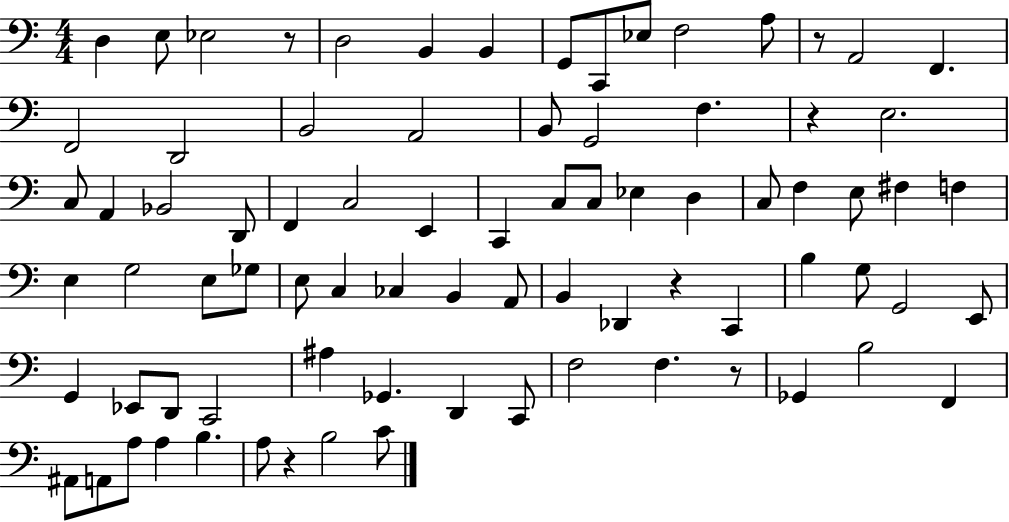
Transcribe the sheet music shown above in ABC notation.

X:1
T:
M:4/4
L:1/8
K:C clef=bass
D,2 E, _E,4 z | D,4 B,,2 B,,2 | G,, C,, _E, F,4 A, | z A,,4 F,,3 |
F,,4 D,,4 | B,,4 A,,4 | B,, G,,4 F,3 | z2 E,6 |
C, A,,2 _B,,4 D,, | F,,2 C,4 E,,2 | C,,2 C, C, _E,2 D,2 | C, F,2 E, ^F,2 =F,2 |
E,2 G,4 E, _G, | E, C,2 _C,2 B,,2 A,, | B,,2 _D,,2 z2 C,,2 | B,2 G, G,,4 E,, |
G,,2 _E,, D,, C,,4 | ^A,2 _G,,3 D,,2 C,, | F,4 F,3 z | _G,,2 B,4 F,,2 |
^A,, =A,, =A, =A,2 B,3 | A, z2 B,4 C |]